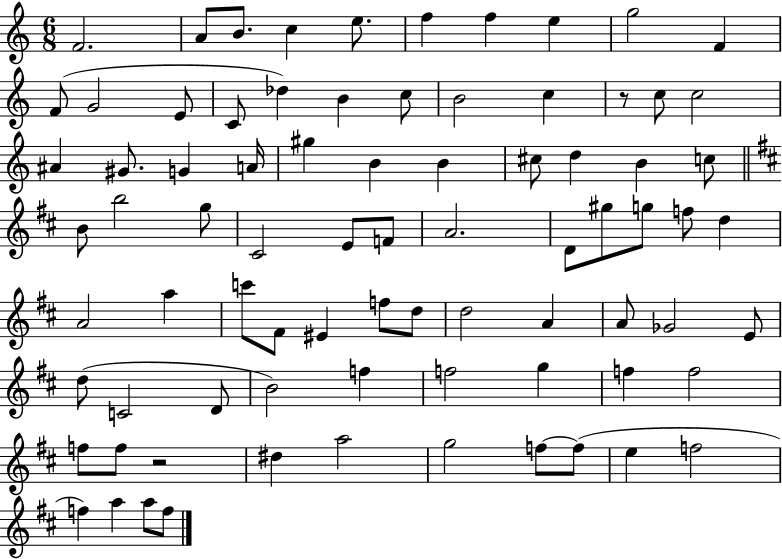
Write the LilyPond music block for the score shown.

{
  \clef treble
  \numericTimeSignature
  \time 6/8
  \key c \major
  f'2. | a'8 b'8. c''4 e''8. | f''4 f''4 e''4 | g''2 f'4 | \break f'8( g'2 e'8 | c'8 des''4) b'4 c''8 | b'2 c''4 | r8 c''8 c''2 | \break ais'4 gis'8. g'4 a'16 | gis''4 b'4 b'4 | cis''8 d''4 b'4 c''8 | \bar "||" \break \key d \major b'8 b''2 g''8 | cis'2 e'8 f'8 | a'2. | d'8 gis''8 g''8 f''8 d''4 | \break a'2 a''4 | c'''8 fis'8 eis'4 f''8 d''8 | d''2 a'4 | a'8 ges'2 e'8 | \break d''8( c'2 d'8 | b'2) f''4 | f''2 g''4 | f''4 f''2 | \break f''8 f''8 r2 | dis''4 a''2 | g''2 f''8~ f''8( | e''4 f''2 | \break f''4) a''4 a''8 f''8 | \bar "|."
}